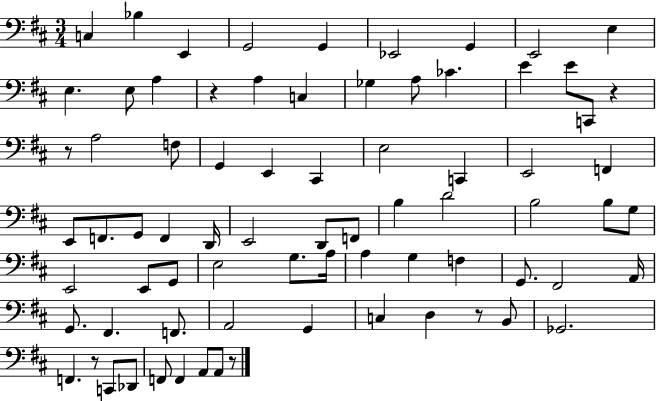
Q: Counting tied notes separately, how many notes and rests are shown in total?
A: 76